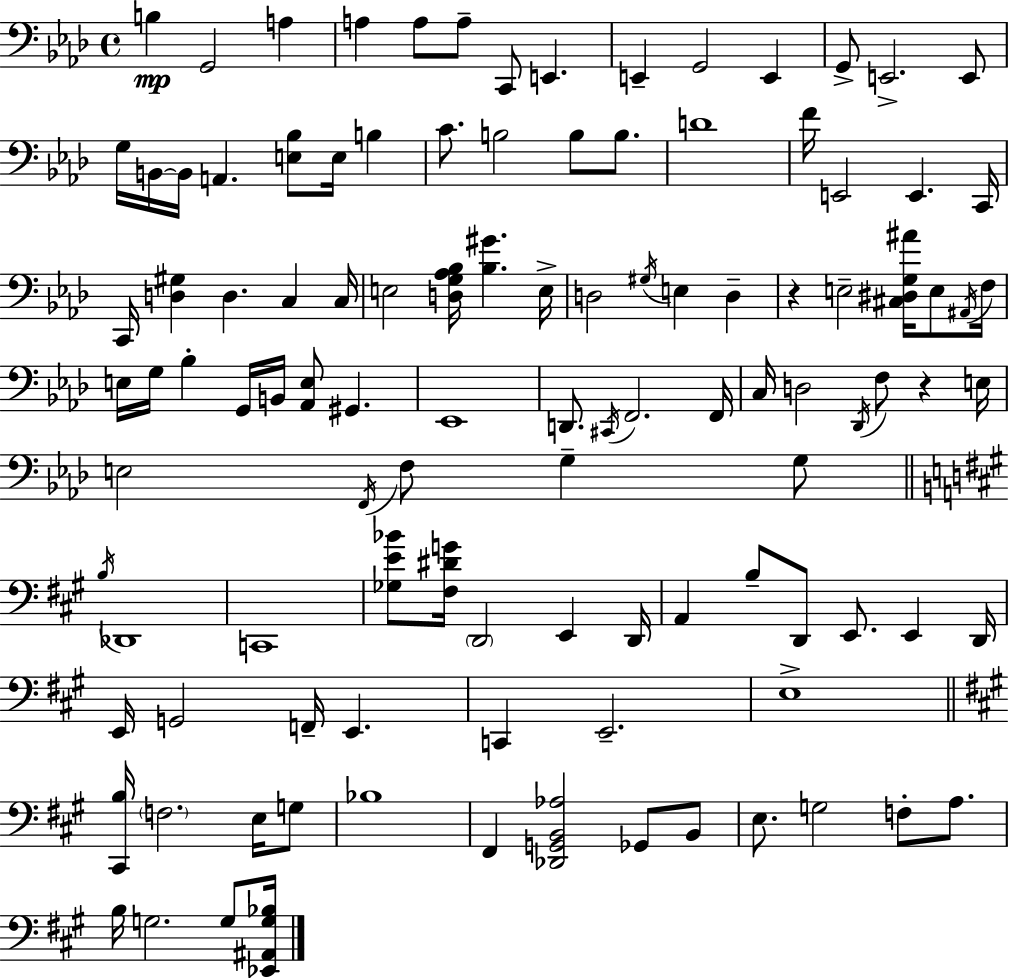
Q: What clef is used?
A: bass